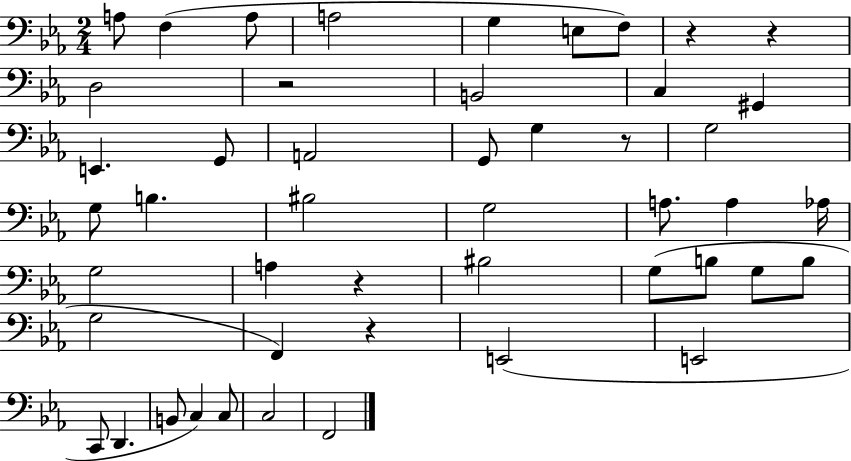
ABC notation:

X:1
T:
M:2/4
L:1/8
K:Eb clef=bass
=A, (F,2 =A, | =A,4 | G,2 =E, F,) | z2 z2 |
D,4 | z4 | =B,,4 | C,2 ^G,,2 |
=E,,3 G,, | =A,,4 | G,, G,2 z | G,4 |
G, =B,3 | ^B,4 | G,4 | =A,3/2 =A,2 _A,/2 |
G,4 | =A,2 z2 | ^B,4 | (G, =B, G, =B, |
G,4 | F,,2) z2 | (=E,,4 | =E,,4 |
C,, D,,3 | =B,, C,2) C, | C,4 | F,,4 |]